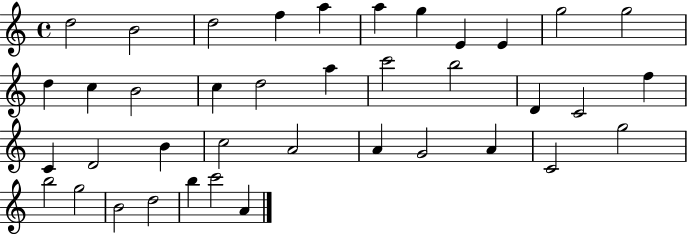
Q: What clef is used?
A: treble